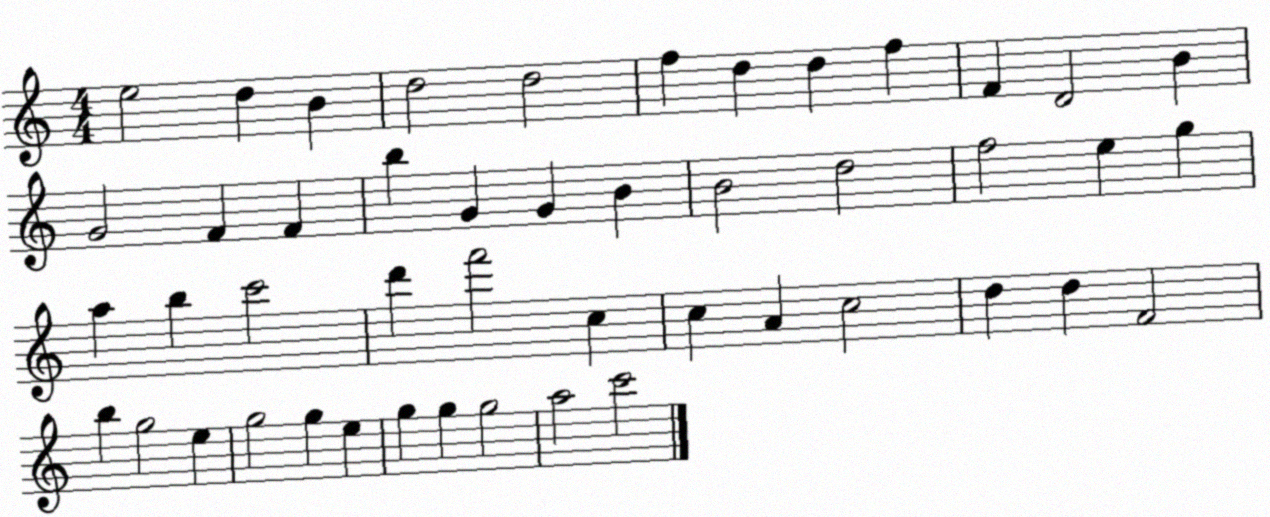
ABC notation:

X:1
T:
M:4/4
L:1/8
K:C
e4 d2 B2 | d4 d4 | f2 d2 d2 f2 | F2 D4 B2 |
G4 F2 F2 | b2 G2 G2 B2 | B4 d4 | f4 e2 g2 |
a2 b2 c'4 | d'2 f'4 c2 | c2 A2 c4 | d2 d2 F4 |
b2 g4 e2 | g4 g2 e2 | g2 g2 g4 | a4 c'4 |]